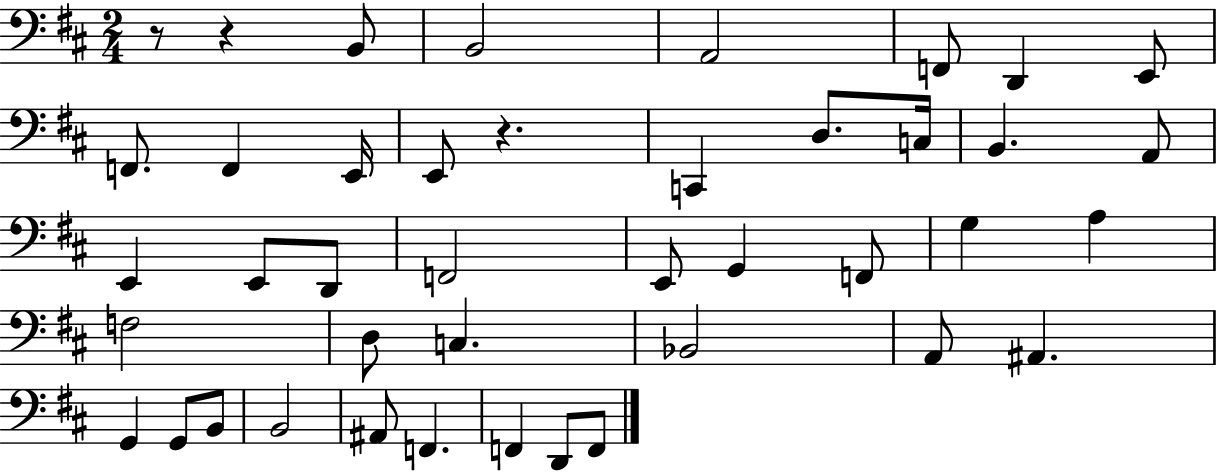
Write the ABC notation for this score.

X:1
T:
M:2/4
L:1/8
K:D clef=bass
z z2 B,, | B,,4 | A,,4 | =F,, D,,2 E,, |
=F,,3/2 =F,,2 E,,/2 | E,, z3 | =C,,2 D,3/2 =C,/2 | B,,3 A,, |
E,,2 E,, D,, | =F,,4 | E,, G,,2 =F,, | G,2 A,2 |
=F,4 | D, =C,3 | _B,,4 | A,, ^A,,3 |
G,,2 G,, B,, | B,,4 | ^A,, =F,,3 | =F,,2 D,, =F,, |]